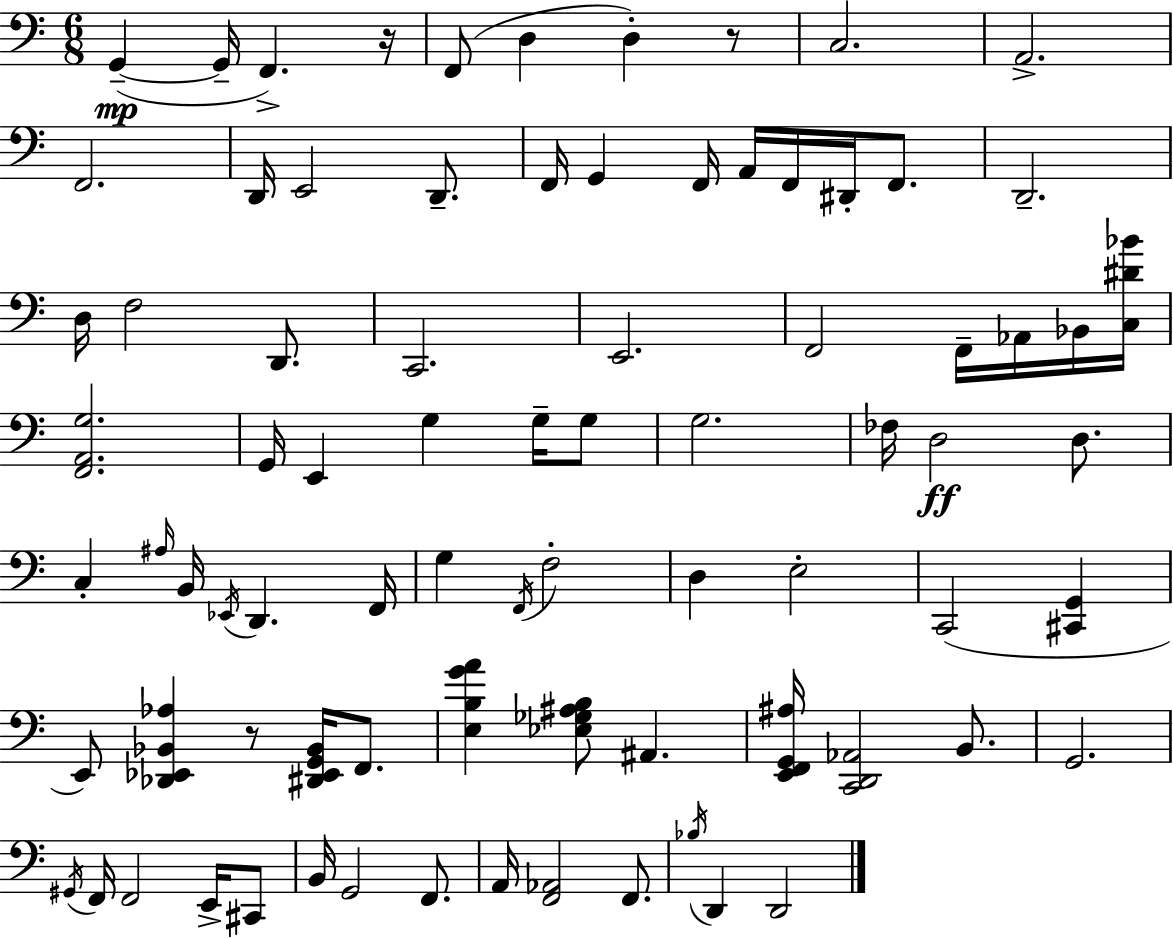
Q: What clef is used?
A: bass